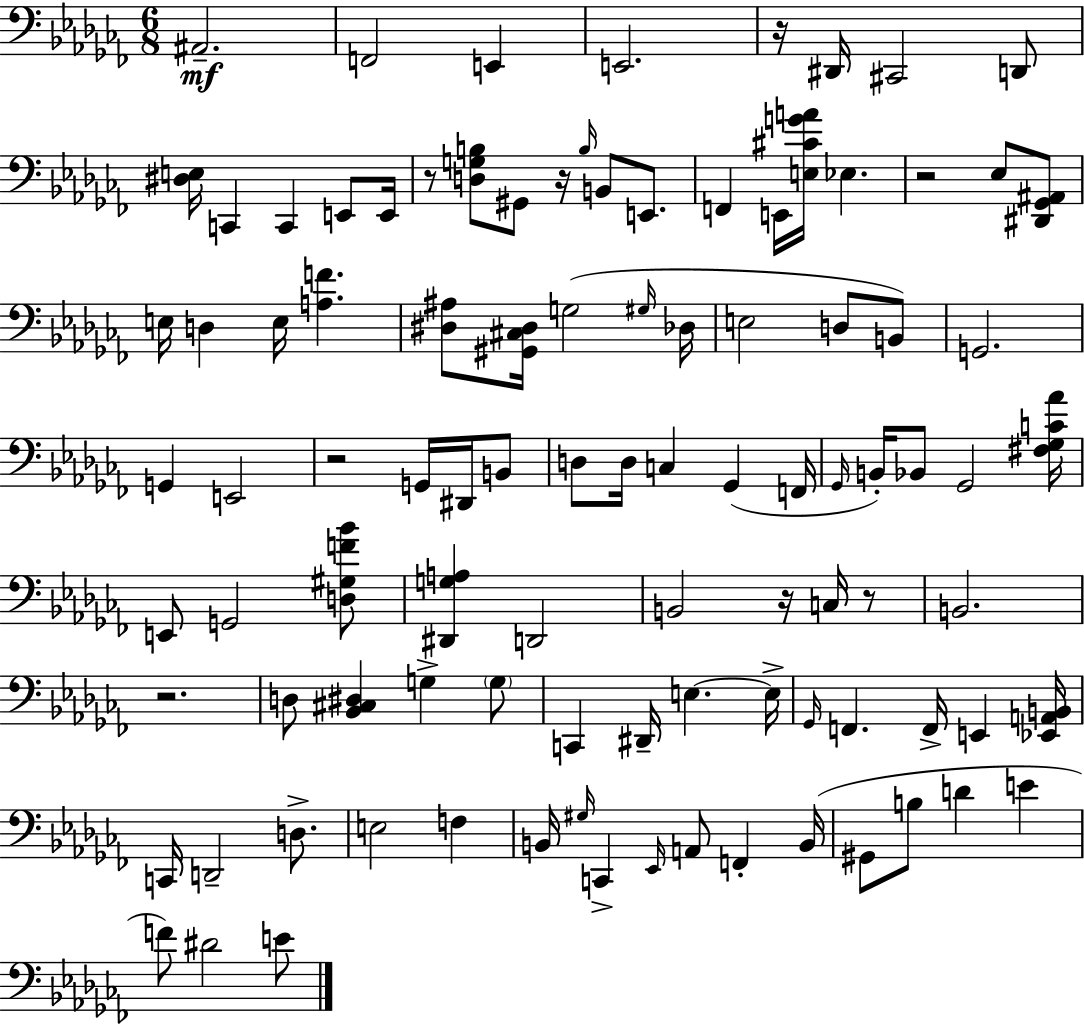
A#2/h. F2/h E2/q E2/h. R/s D#2/s C#2/h D2/e [D#3,E3]/s C2/q C2/q E2/e E2/s R/e [D3,G3,B3]/e G#2/e R/s {B3/s} B2/e E2/e. F2/q E2/s [E3,C#4,G4,A4]/s Eb3/q. R/h Eb3/e [D#2,Gb2,A#2]/e E3/s D3/q E3/s [A3,F4]/q. [D#3,A#3]/e [G#2,C#3,D#3]/s G3/h {G#3/s} Db3/s E3/h D3/e B2/e G2/h. G2/q E2/h R/h G2/s D#2/s B2/e D3/e D3/s C3/q Gb2/q F2/s {Gb2/s} B2/s Bb2/e Gb2/h [F#3,Gb3,C4,Ab4]/s E2/e G2/h [D3,G#3,F4,Bb4]/e [D#2,G3,A3]/q D2/h B2/h R/s C3/s R/e B2/h. R/h. D3/e [Bb2,C#3,D#3]/q G3/q G3/e C2/q D#2/s E3/q. E3/s {Gb2/s} F2/q. F2/s E2/q [Eb2,A2,B2]/s C2/s D2/h D3/e. E3/h F3/q B2/s {G#3/s} C2/q {Eb2/s} A2/e F2/q B2/s G#2/e B3/e D4/q E4/q F4/e D#4/h E4/e